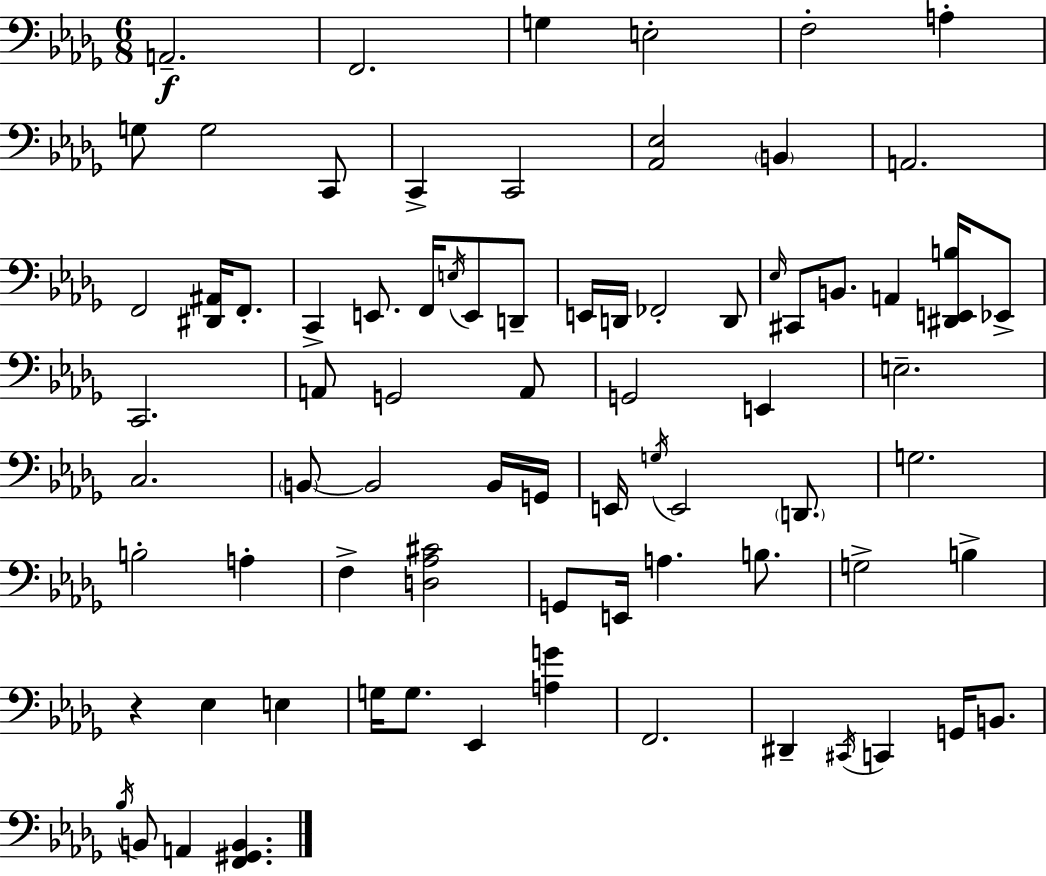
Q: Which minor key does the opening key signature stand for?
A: Bb minor